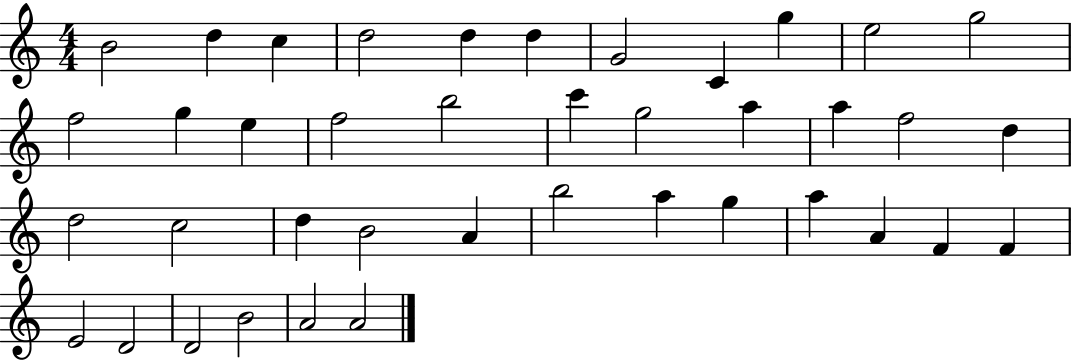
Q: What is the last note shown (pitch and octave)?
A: A4